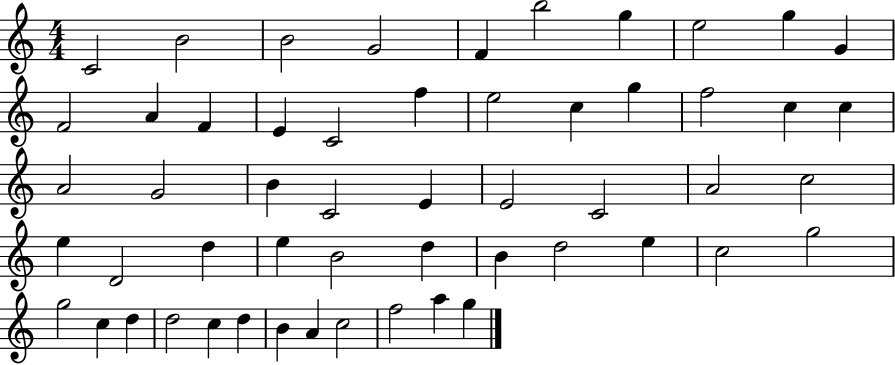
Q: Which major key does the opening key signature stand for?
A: C major